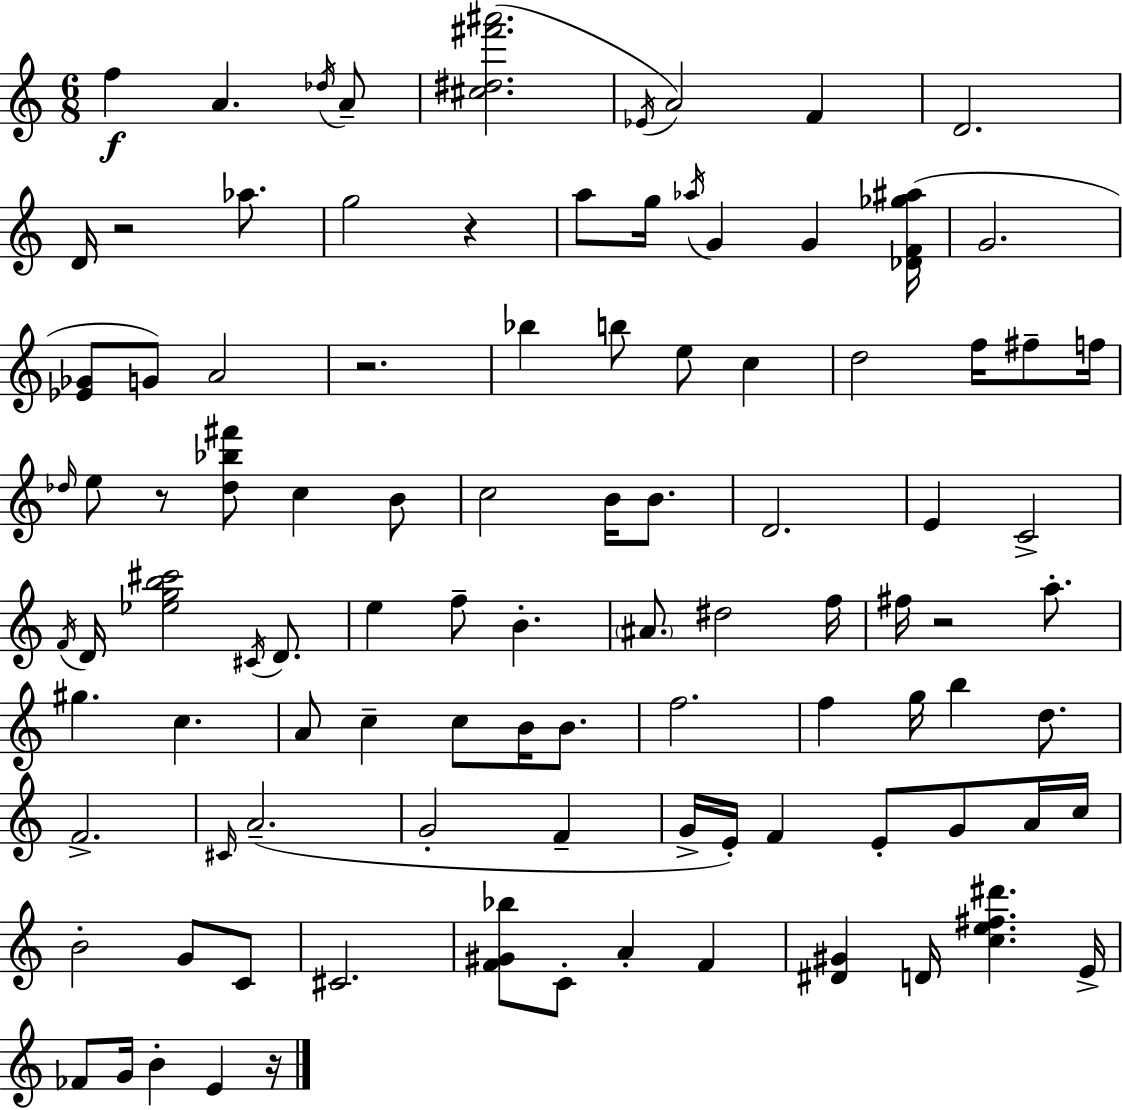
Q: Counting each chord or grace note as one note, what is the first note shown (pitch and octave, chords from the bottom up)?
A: F5